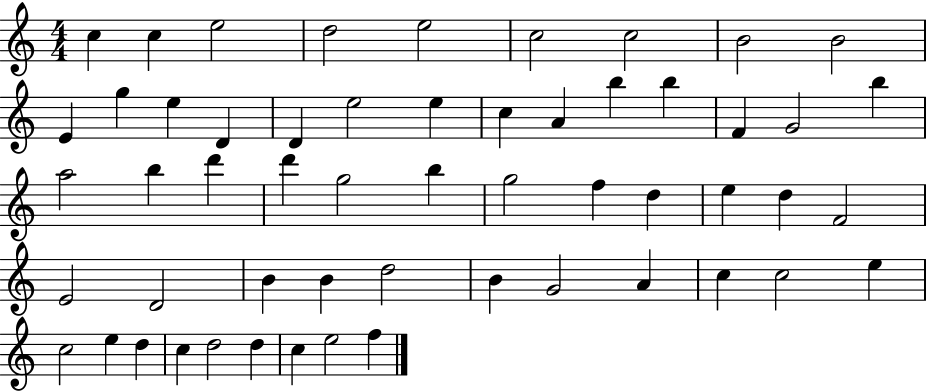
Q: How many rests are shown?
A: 0